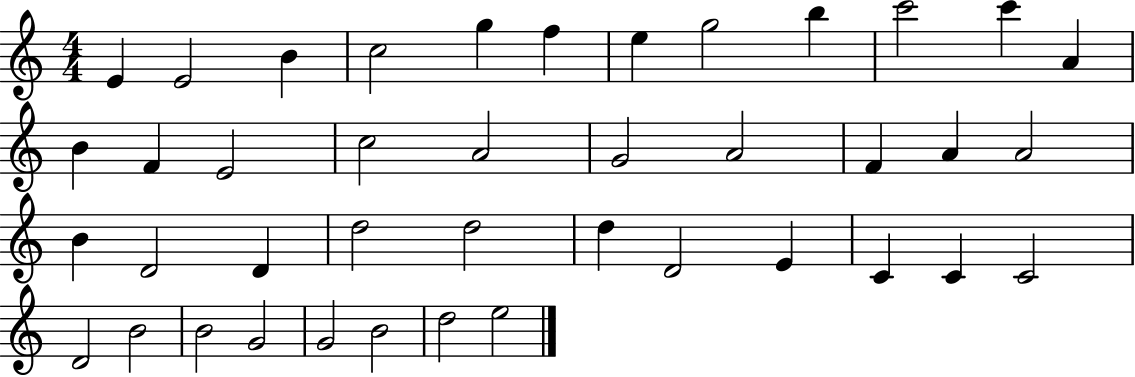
{
  \clef treble
  \numericTimeSignature
  \time 4/4
  \key c \major
  e'4 e'2 b'4 | c''2 g''4 f''4 | e''4 g''2 b''4 | c'''2 c'''4 a'4 | \break b'4 f'4 e'2 | c''2 a'2 | g'2 a'2 | f'4 a'4 a'2 | \break b'4 d'2 d'4 | d''2 d''2 | d''4 d'2 e'4 | c'4 c'4 c'2 | \break d'2 b'2 | b'2 g'2 | g'2 b'2 | d''2 e''2 | \break \bar "|."
}